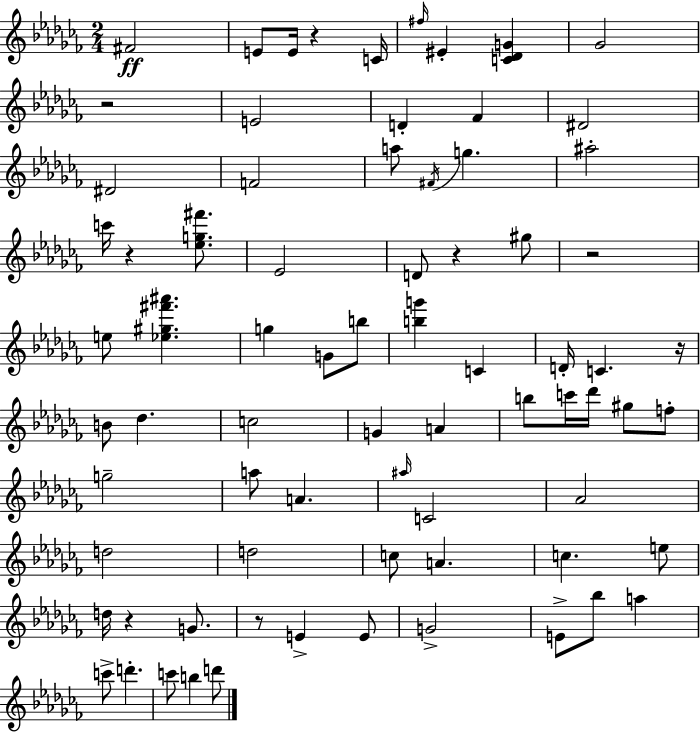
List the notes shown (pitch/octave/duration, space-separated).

F#4/h E4/e E4/s R/q C4/s {F#5/s} E#4/q [C4,Db4,G4]/q Gb4/h R/h E4/h D4/q Fb4/q D#4/h D#4/h F4/h A5/e {F#4/s} G5/q. A#5/h C6/s R/q [Eb5,G5,F#6]/e. Eb4/h D4/e R/q G#5/e R/h E5/e [Eb5,G#5,F#6,A#6]/q. G5/q G4/e B5/e [B5,G6]/q C4/q D4/s C4/q. R/s B4/e Db5/q. C5/h G4/q A4/q B5/e C6/s Db6/s G#5/e F5/e G5/h A5/e A4/q. {A#5/s} C4/h Ab4/h D5/h D5/h C5/e A4/q. C5/q. E5/e D5/s R/q G4/e. R/e E4/q E4/e G4/h E4/e Bb5/e A5/q C6/e D6/q. C6/e B5/q D6/e